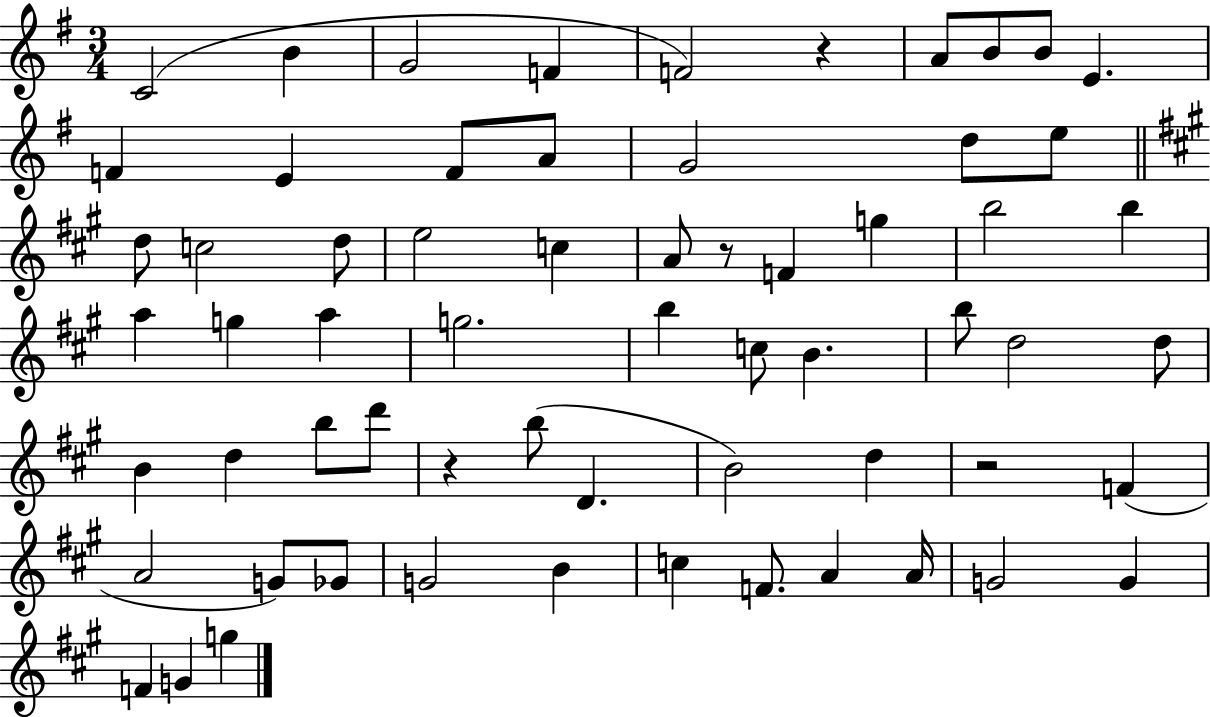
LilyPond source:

{
  \clef treble
  \numericTimeSignature
  \time 3/4
  \key g \major
  c'2( b'4 | g'2 f'4 | f'2) r4 | a'8 b'8 b'8 e'4. | \break f'4 e'4 f'8 a'8 | g'2 d''8 e''8 | \bar "||" \break \key a \major d''8 c''2 d''8 | e''2 c''4 | a'8 r8 f'4 g''4 | b''2 b''4 | \break a''4 g''4 a''4 | g''2. | b''4 c''8 b'4. | b''8 d''2 d''8 | \break b'4 d''4 b''8 d'''8 | r4 b''8( d'4. | b'2) d''4 | r2 f'4( | \break a'2 g'8) ges'8 | g'2 b'4 | c''4 f'8. a'4 a'16 | g'2 g'4 | \break f'4 g'4 g''4 | \bar "|."
}